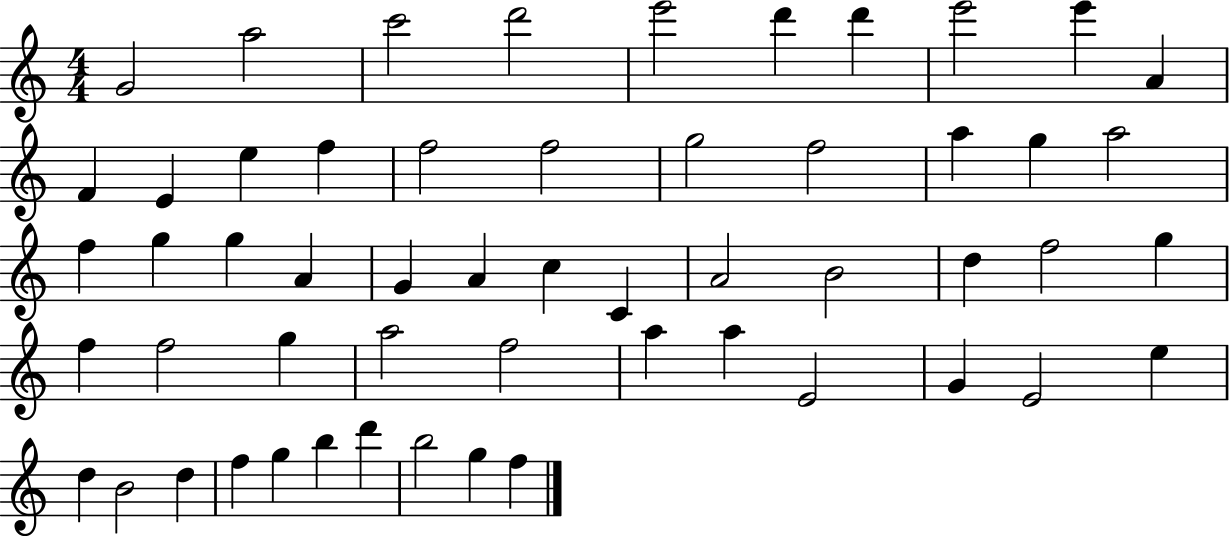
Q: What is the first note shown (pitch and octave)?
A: G4